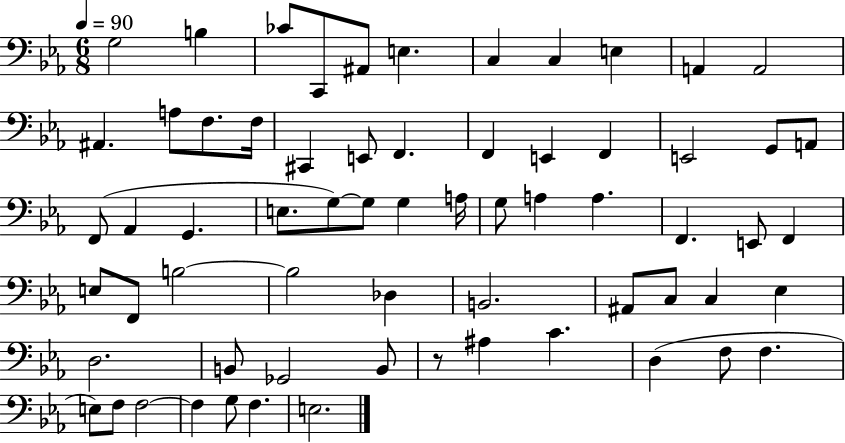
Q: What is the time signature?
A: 6/8